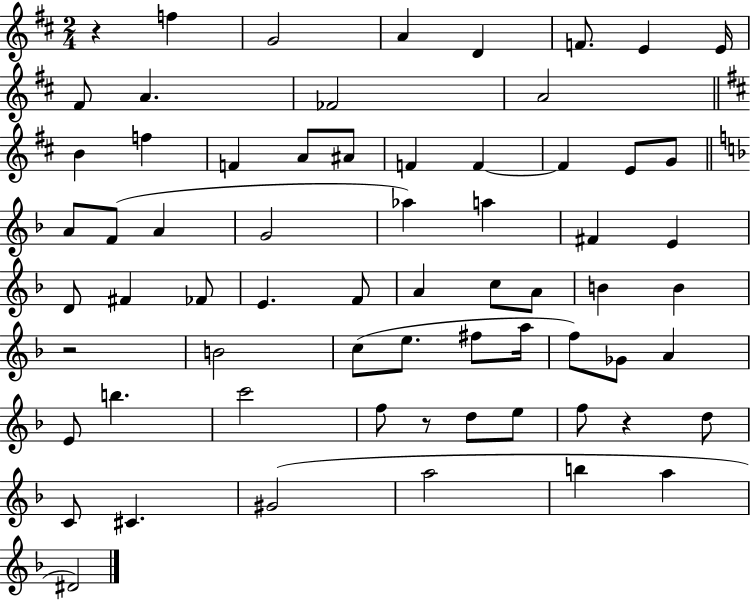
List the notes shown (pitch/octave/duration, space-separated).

R/q F5/q G4/h A4/q D4/q F4/e. E4/q E4/s F#4/e A4/q. Fb4/h A4/h B4/q F5/q F4/q A4/e A#4/e F4/q F4/q F4/q E4/e G4/e A4/e F4/e A4/q G4/h Ab5/q A5/q F#4/q E4/q D4/e F#4/q Fb4/e E4/q. F4/e A4/q C5/e A4/e B4/q B4/q R/h B4/h C5/e E5/e. F#5/e A5/s F5/e Gb4/e A4/q E4/e B5/q. C6/h F5/e R/e D5/e E5/e F5/e R/q D5/e C4/e C#4/q. G#4/h A5/h B5/q A5/q D#4/h